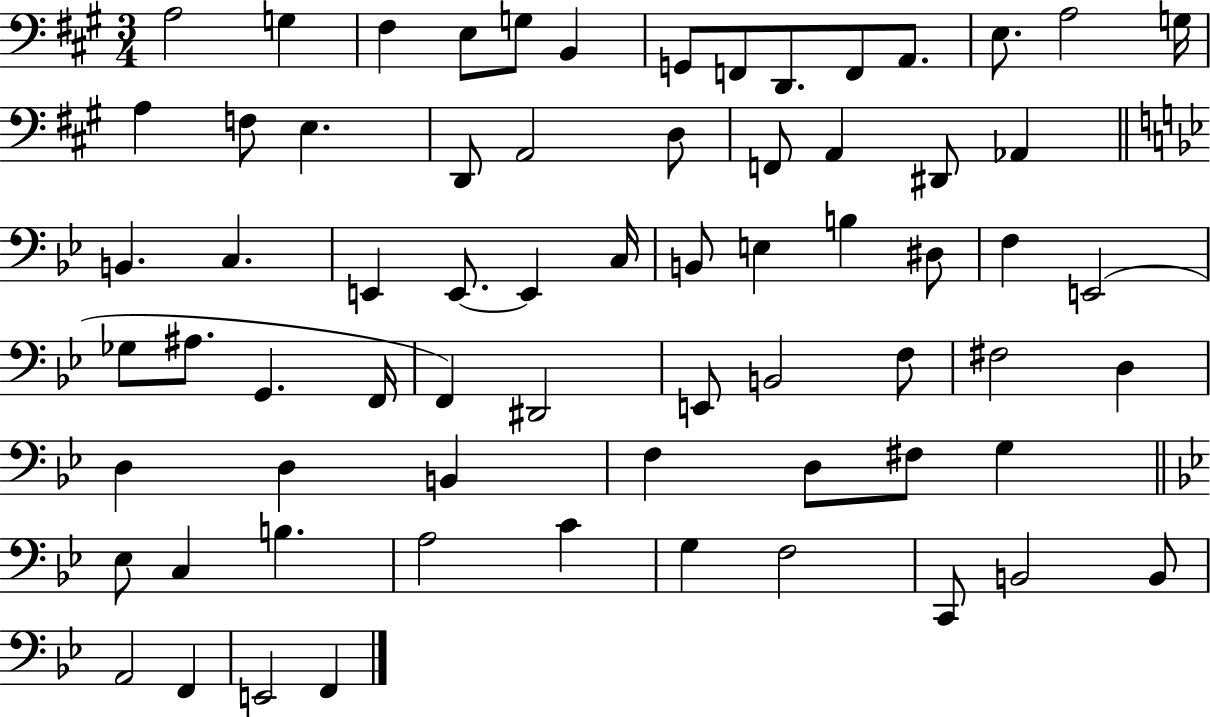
{
  \clef bass
  \numericTimeSignature
  \time 3/4
  \key a \major
  a2 g4 | fis4 e8 g8 b,4 | g,8 f,8 d,8. f,8 a,8. | e8. a2 g16 | \break a4 f8 e4. | d,8 a,2 d8 | f,8 a,4 dis,8 aes,4 | \bar "||" \break \key bes \major b,4. c4. | e,4 e,8.~ e,4 c16 | b,8 e4 b4 dis8 | f4 e,2( | \break ges8 ais8. g,4. f,16 | f,4) dis,2 | e,8 b,2 f8 | fis2 d4 | \break d4 d4 b,4 | f4 d8 fis8 g4 | \bar "||" \break \key bes \major ees8 c4 b4. | a2 c'4 | g4 f2 | c,8 b,2 b,8 | \break a,2 f,4 | e,2 f,4 | \bar "|."
}